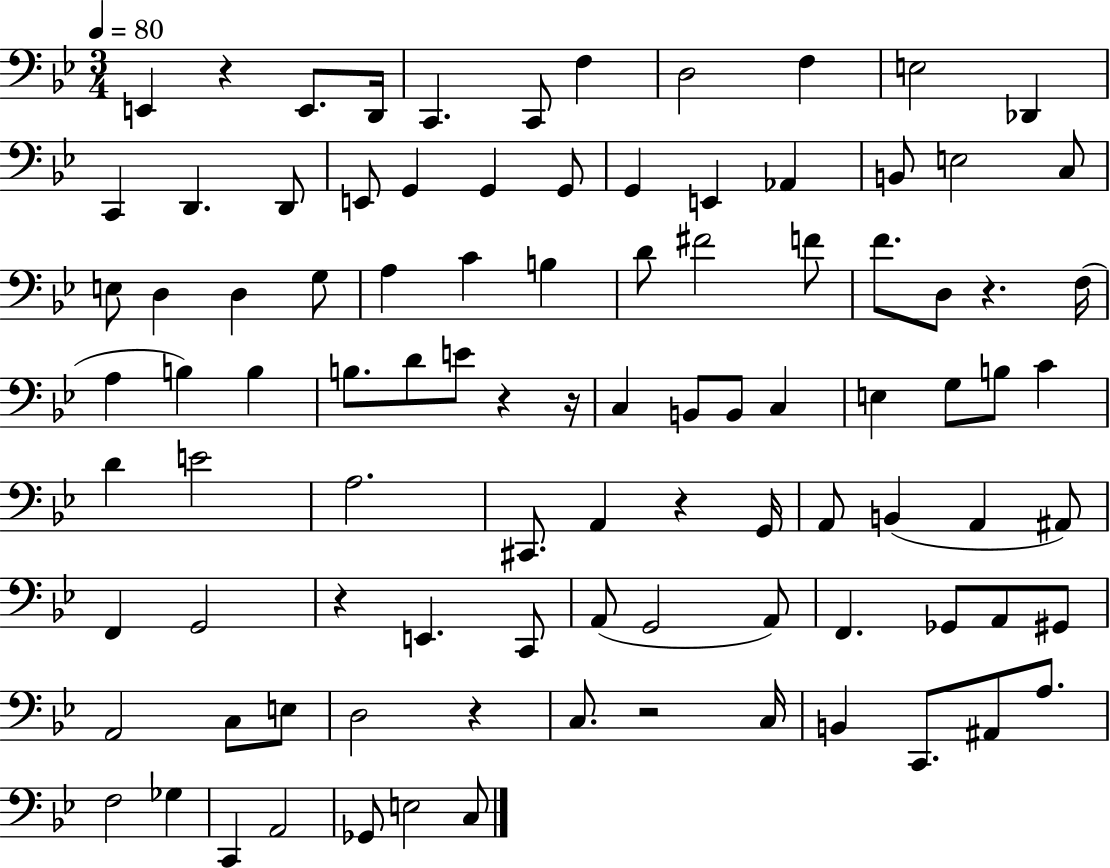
X:1
T:
M:3/4
L:1/8
Q:1/4=80
K:Bb clef=bass
=E,,2 z2 =E,,3/2 D,,/2 | C,,3 C,, F,2 | D,4 F,2 | =E,4 _D,,2 |
C,,2 D,,3 D,, | =E,, G,,2 G,,2 G,, | G,,2 =E,,2 _A,,2 | =B,, =E,4 C, |
=E, D,2 D,2 G, | A,2 C2 =B,2 | D ^F4 =F | F3/2 D, z3 (F,/2 |
A,2 =B,2) =B,2 | =B,3/2 D =E z2 z/2 | C,2 =B,, =B,, C,2 | =E,2 G, =B, C2 |
D2 =E4 | A,6 | ^C,,3/2 A,,2 z2 G,,/2 | A,, (=B,,2 A,,2 ^A,,) |
F,,2 G,,4 | z2 =E,,3 C,, | (A,, G,,4 A,,) | F,,3 _G,, A,, ^G,, |
A,,4 C, =E, | D,4 z2 | C,3/2 z4 C,/2 | =B,,2 C,,3/2 ^A,, =A,3/2 |
F,4 _G,2 | C,,2 A,,4 | _G,, =E,4 C, |]